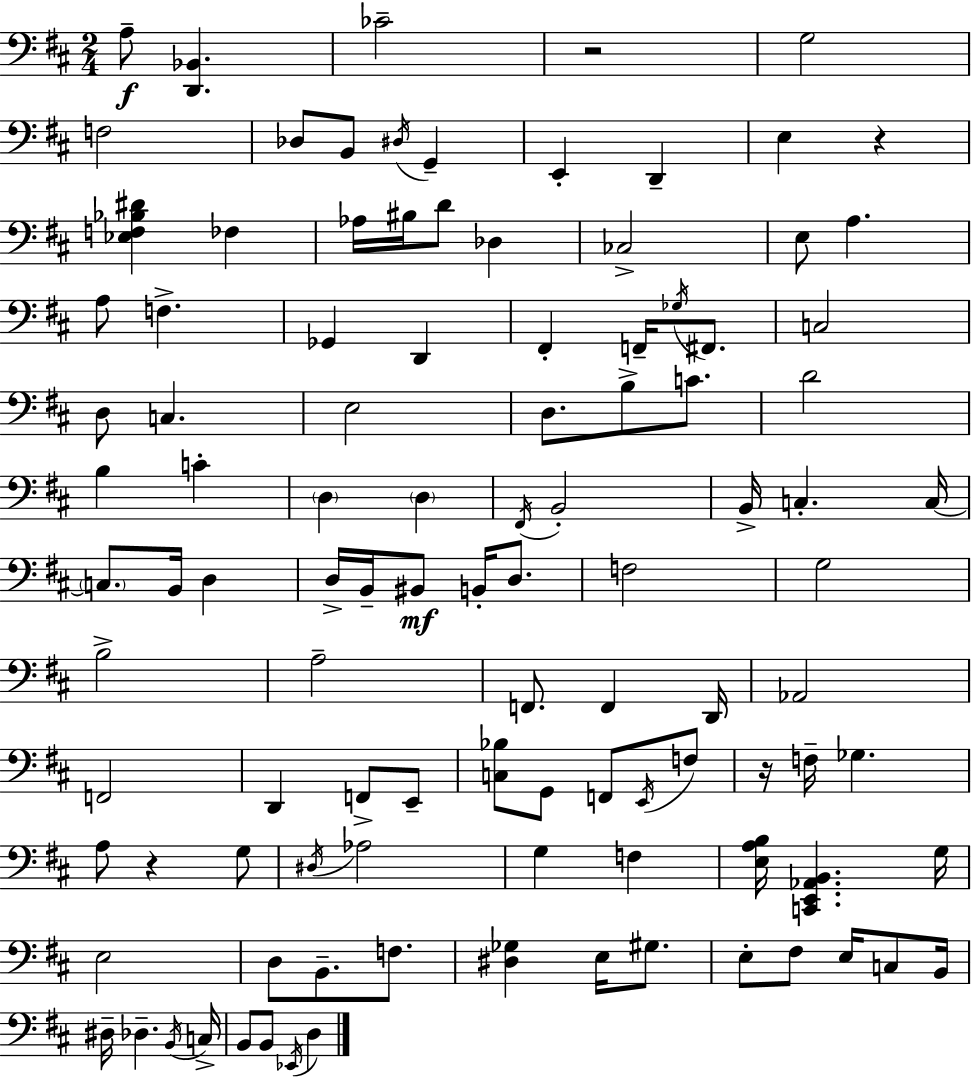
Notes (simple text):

A3/e [D2,Bb2]/q. Cb4/h R/h G3/h F3/h Db3/e B2/e {D#3/s} G2/q E2/q D2/q E3/q R/q [Eb3,F3,Bb3,D#4]/q Fb3/q Ab3/s B#3/s D4/e Db3/q Cb3/h E3/e A3/q. A3/e F3/q. Gb2/q D2/q F#2/q F2/s {Gb3/s} F#2/e. C3/h D3/e C3/q. E3/h D3/e. B3/e C4/e. D4/h B3/q C4/q D3/q D3/q {F#2/s} B2/h B2/s C3/q. C3/s C3/e. B2/s D3/q D3/s B2/s B#2/e B2/s D3/e. F3/h G3/h B3/h A3/h F2/e. F2/q D2/s Ab2/h F2/h D2/q F2/e E2/e [C3,Bb3]/e G2/e F2/e {E2/s} F3/e R/s F3/s Gb3/q. A3/e R/q G3/e {D#3/s} Ab3/h G3/q F3/q [E3,A3,B3]/s [C2,E2,Ab2,B2]/q. G3/s E3/h D3/e B2/e. F3/e. [D#3,Gb3]/q E3/s G#3/e. E3/e F#3/e E3/s C3/e B2/s D#3/s Db3/q. {B2/s} C3/s B2/e B2/e {Eb2/s} D3/q